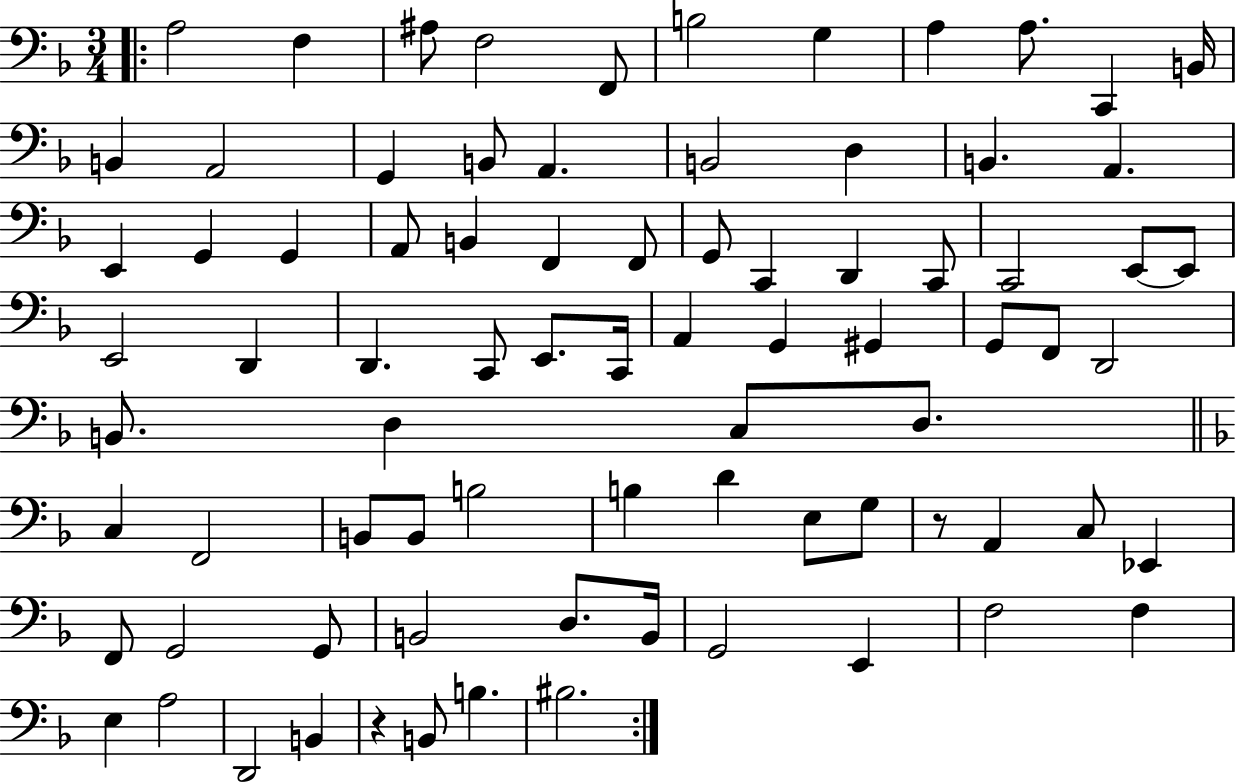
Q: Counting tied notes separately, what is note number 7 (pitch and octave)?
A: G3